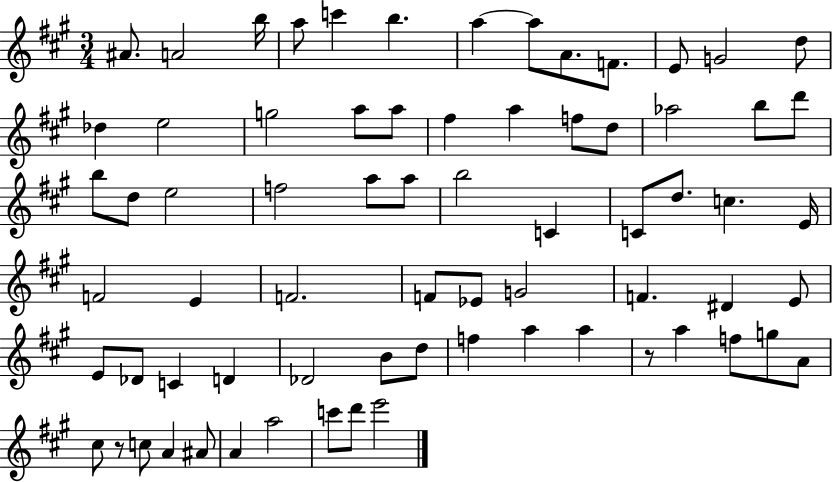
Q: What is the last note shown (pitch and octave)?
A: E6